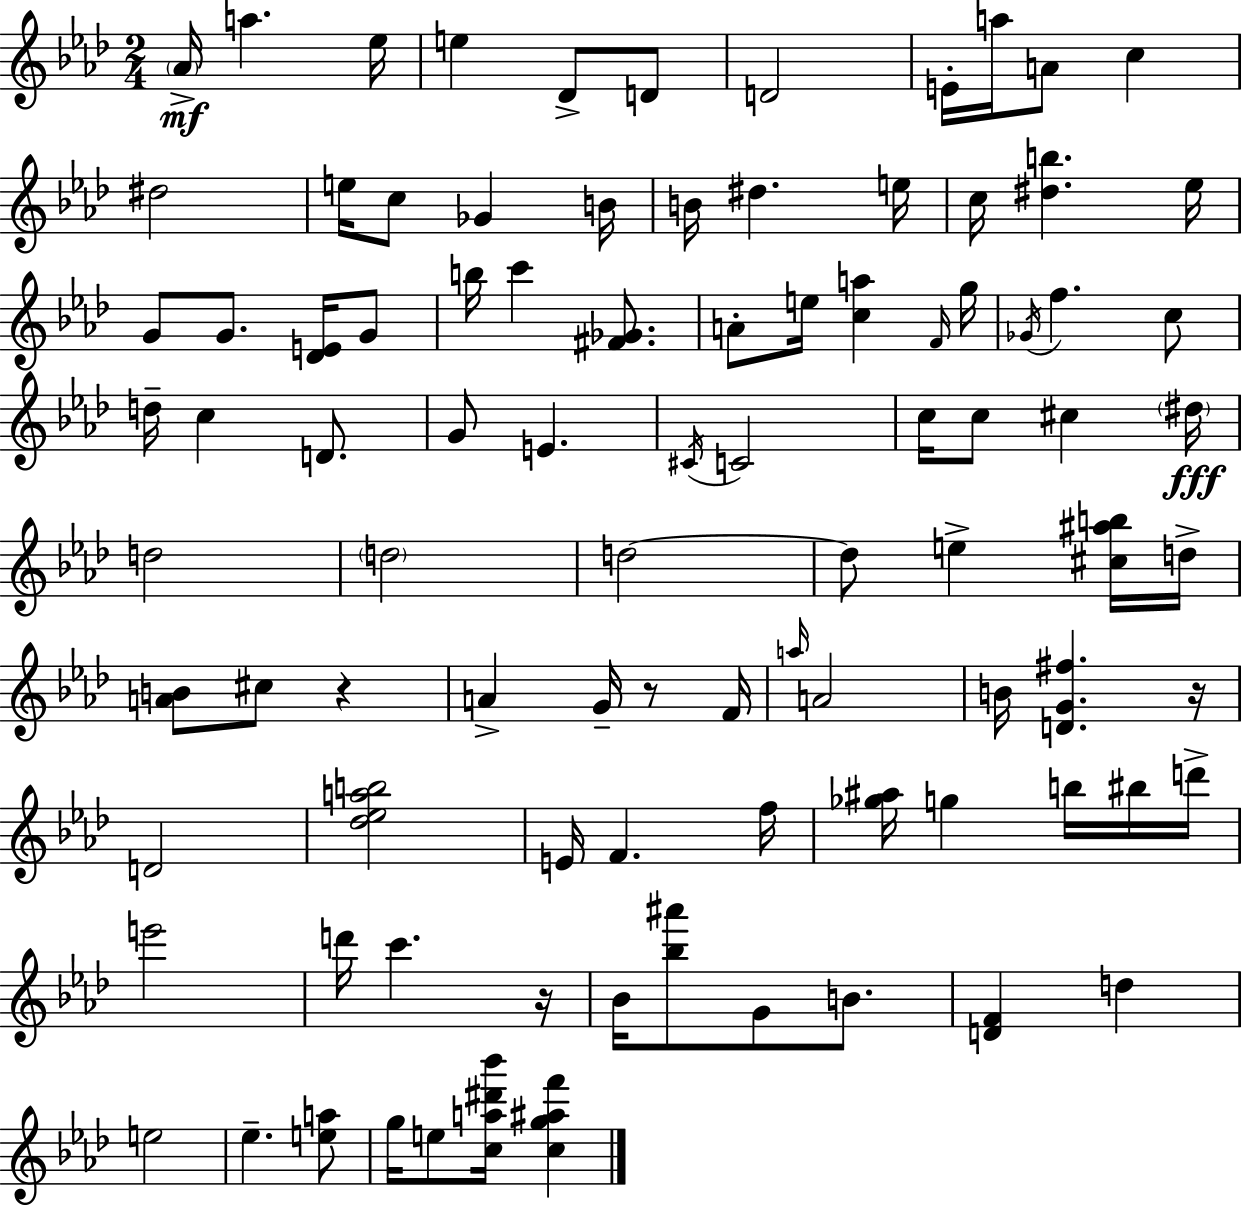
X:1
T:
M:2/4
L:1/8
K:Ab
!mf!!accent!A/2 =a3 e/2 | =e2 !accent!D =D | =D4 | .=E/2 =a/2 =A c2 |
^d4 | =e/2 c _G2 =B/2 | =B/2 ^d3 =e/2 | c/2 [^d=b]3 e/2 |
G G3/2 [D=E]/2 G | =b/2 c'2 [^F_G]3/2 | .=A =e/2 [c=a]2 {F/2} g/2 | {/_G/2} f3 c |
!tenuto!=d/2 c2 =D3/2 | G =E3 | {/^C/2} =C4 | c/2 c ^c2 !fff!^d/2 |
=d4 | =d4 | =d4- | =d !accent!=e2 [^c^a=b]/2 !accent!=d/2 |
[=A=B] ^c z2 | !accent!=A2 !tenuto!G/2 z F/2 | {=a/2} =A4 | =B/2 [=DG^f]3 z/2 |
=D4 | [de=a=b]4 | =E/2 F3 f/2 | [_g^a]/2 =g2 =b/2 ^b/2 !accent!=d'/2 |
=e'4 | =d'/2 c'3 z/2 | B/2 [b^a'] G =B3/2 | [=DF]2 =d2 |
=e4 | !tenuto!e3 [=e=a] | g/2 =e [c=a^d'b']/2 [cg^af']2 |]